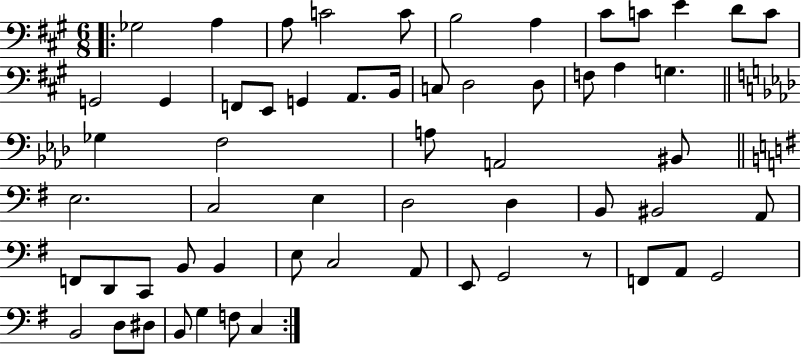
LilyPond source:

{
  \clef bass
  \numericTimeSignature
  \time 6/8
  \key a \major
  \repeat volta 2 { \bar ".|:" ges2 a4 | a8 c'2 c'8 | b2 a4 | cis'8 c'8 e'4 d'8 c'8 | \break g,2 g,4 | f,8 e,8 g,4 a,8. b,16 | c8 d2 d8 | f8 a4 g4. | \break \bar "||" \break \key f \minor ges4 f2 | a8 a,2 bis,8 | \bar "||" \break \key g \major e2. | c2 e4 | d2 d4 | b,8 bis,2 a,8 | \break f,8 d,8 c,8 b,8 b,4 | e8 c2 a,8 | e,8 g,2 r8 | f,8 a,8 g,2 | \break b,2 d8 dis8 | b,8 g4 f8 c4 | }
}